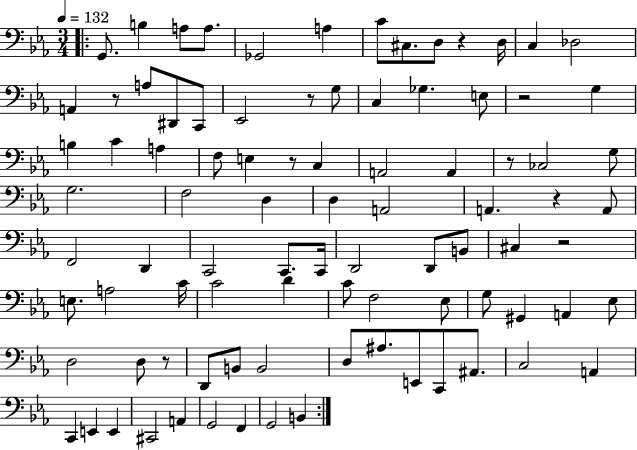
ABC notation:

X:1
T:
M:3/4
L:1/8
Q:1/4=132
K:Eb clef=bass
|: G,,3/2 =B,2 =A, =A,3/2 | _G,,4 =A,2 | C ^C,3/2 D, z2 D,/2 | C,2 _D,4 |
=A,,2 z =A, ^D,, C,, | E,,4 z G, | C,2 _G,3 =E, | z4 G,2 |
=B,2 C2 =A,2 | F, =E,2 z C,2 | =A,,4 =A,,2 | z _C,4 G, |
G,6 | F,4 D,2 | D,2 =A,,4 | =A,,3 z2 =A,, |
F,,4 D,,2 | C,,4 C,,3/2 C,,/2 | D,,4 D,, =B,, | ^C,2 z4 |
=E,3/2 =A,4 C/2 | C4 D2 | C F,4 E, | G, ^G,,2 =A,,2 E, |
D,4 D, z | D,, =B,, =B,,4 | D, ^A,3/2 =E,, C,, ^A,,3/2 | C,4 =A,,2 |
C,,2 =E,,2 =E,,2 | ^C,,4 =A,,2 | G,,4 F,,2 | G,,4 =B,,2 :|